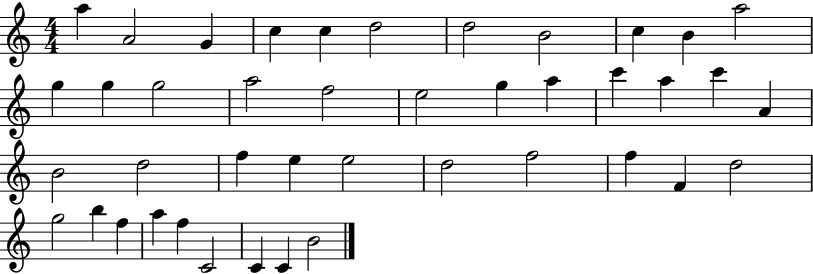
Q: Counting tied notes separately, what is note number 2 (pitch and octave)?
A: A4